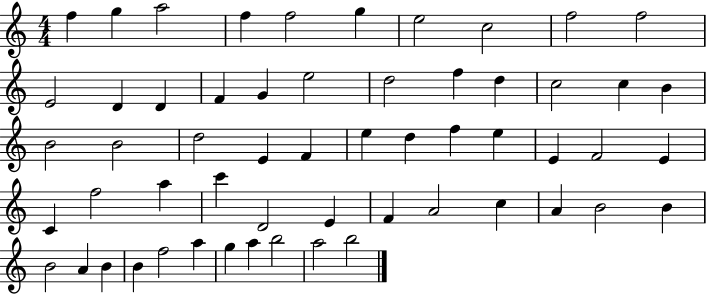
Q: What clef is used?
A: treble